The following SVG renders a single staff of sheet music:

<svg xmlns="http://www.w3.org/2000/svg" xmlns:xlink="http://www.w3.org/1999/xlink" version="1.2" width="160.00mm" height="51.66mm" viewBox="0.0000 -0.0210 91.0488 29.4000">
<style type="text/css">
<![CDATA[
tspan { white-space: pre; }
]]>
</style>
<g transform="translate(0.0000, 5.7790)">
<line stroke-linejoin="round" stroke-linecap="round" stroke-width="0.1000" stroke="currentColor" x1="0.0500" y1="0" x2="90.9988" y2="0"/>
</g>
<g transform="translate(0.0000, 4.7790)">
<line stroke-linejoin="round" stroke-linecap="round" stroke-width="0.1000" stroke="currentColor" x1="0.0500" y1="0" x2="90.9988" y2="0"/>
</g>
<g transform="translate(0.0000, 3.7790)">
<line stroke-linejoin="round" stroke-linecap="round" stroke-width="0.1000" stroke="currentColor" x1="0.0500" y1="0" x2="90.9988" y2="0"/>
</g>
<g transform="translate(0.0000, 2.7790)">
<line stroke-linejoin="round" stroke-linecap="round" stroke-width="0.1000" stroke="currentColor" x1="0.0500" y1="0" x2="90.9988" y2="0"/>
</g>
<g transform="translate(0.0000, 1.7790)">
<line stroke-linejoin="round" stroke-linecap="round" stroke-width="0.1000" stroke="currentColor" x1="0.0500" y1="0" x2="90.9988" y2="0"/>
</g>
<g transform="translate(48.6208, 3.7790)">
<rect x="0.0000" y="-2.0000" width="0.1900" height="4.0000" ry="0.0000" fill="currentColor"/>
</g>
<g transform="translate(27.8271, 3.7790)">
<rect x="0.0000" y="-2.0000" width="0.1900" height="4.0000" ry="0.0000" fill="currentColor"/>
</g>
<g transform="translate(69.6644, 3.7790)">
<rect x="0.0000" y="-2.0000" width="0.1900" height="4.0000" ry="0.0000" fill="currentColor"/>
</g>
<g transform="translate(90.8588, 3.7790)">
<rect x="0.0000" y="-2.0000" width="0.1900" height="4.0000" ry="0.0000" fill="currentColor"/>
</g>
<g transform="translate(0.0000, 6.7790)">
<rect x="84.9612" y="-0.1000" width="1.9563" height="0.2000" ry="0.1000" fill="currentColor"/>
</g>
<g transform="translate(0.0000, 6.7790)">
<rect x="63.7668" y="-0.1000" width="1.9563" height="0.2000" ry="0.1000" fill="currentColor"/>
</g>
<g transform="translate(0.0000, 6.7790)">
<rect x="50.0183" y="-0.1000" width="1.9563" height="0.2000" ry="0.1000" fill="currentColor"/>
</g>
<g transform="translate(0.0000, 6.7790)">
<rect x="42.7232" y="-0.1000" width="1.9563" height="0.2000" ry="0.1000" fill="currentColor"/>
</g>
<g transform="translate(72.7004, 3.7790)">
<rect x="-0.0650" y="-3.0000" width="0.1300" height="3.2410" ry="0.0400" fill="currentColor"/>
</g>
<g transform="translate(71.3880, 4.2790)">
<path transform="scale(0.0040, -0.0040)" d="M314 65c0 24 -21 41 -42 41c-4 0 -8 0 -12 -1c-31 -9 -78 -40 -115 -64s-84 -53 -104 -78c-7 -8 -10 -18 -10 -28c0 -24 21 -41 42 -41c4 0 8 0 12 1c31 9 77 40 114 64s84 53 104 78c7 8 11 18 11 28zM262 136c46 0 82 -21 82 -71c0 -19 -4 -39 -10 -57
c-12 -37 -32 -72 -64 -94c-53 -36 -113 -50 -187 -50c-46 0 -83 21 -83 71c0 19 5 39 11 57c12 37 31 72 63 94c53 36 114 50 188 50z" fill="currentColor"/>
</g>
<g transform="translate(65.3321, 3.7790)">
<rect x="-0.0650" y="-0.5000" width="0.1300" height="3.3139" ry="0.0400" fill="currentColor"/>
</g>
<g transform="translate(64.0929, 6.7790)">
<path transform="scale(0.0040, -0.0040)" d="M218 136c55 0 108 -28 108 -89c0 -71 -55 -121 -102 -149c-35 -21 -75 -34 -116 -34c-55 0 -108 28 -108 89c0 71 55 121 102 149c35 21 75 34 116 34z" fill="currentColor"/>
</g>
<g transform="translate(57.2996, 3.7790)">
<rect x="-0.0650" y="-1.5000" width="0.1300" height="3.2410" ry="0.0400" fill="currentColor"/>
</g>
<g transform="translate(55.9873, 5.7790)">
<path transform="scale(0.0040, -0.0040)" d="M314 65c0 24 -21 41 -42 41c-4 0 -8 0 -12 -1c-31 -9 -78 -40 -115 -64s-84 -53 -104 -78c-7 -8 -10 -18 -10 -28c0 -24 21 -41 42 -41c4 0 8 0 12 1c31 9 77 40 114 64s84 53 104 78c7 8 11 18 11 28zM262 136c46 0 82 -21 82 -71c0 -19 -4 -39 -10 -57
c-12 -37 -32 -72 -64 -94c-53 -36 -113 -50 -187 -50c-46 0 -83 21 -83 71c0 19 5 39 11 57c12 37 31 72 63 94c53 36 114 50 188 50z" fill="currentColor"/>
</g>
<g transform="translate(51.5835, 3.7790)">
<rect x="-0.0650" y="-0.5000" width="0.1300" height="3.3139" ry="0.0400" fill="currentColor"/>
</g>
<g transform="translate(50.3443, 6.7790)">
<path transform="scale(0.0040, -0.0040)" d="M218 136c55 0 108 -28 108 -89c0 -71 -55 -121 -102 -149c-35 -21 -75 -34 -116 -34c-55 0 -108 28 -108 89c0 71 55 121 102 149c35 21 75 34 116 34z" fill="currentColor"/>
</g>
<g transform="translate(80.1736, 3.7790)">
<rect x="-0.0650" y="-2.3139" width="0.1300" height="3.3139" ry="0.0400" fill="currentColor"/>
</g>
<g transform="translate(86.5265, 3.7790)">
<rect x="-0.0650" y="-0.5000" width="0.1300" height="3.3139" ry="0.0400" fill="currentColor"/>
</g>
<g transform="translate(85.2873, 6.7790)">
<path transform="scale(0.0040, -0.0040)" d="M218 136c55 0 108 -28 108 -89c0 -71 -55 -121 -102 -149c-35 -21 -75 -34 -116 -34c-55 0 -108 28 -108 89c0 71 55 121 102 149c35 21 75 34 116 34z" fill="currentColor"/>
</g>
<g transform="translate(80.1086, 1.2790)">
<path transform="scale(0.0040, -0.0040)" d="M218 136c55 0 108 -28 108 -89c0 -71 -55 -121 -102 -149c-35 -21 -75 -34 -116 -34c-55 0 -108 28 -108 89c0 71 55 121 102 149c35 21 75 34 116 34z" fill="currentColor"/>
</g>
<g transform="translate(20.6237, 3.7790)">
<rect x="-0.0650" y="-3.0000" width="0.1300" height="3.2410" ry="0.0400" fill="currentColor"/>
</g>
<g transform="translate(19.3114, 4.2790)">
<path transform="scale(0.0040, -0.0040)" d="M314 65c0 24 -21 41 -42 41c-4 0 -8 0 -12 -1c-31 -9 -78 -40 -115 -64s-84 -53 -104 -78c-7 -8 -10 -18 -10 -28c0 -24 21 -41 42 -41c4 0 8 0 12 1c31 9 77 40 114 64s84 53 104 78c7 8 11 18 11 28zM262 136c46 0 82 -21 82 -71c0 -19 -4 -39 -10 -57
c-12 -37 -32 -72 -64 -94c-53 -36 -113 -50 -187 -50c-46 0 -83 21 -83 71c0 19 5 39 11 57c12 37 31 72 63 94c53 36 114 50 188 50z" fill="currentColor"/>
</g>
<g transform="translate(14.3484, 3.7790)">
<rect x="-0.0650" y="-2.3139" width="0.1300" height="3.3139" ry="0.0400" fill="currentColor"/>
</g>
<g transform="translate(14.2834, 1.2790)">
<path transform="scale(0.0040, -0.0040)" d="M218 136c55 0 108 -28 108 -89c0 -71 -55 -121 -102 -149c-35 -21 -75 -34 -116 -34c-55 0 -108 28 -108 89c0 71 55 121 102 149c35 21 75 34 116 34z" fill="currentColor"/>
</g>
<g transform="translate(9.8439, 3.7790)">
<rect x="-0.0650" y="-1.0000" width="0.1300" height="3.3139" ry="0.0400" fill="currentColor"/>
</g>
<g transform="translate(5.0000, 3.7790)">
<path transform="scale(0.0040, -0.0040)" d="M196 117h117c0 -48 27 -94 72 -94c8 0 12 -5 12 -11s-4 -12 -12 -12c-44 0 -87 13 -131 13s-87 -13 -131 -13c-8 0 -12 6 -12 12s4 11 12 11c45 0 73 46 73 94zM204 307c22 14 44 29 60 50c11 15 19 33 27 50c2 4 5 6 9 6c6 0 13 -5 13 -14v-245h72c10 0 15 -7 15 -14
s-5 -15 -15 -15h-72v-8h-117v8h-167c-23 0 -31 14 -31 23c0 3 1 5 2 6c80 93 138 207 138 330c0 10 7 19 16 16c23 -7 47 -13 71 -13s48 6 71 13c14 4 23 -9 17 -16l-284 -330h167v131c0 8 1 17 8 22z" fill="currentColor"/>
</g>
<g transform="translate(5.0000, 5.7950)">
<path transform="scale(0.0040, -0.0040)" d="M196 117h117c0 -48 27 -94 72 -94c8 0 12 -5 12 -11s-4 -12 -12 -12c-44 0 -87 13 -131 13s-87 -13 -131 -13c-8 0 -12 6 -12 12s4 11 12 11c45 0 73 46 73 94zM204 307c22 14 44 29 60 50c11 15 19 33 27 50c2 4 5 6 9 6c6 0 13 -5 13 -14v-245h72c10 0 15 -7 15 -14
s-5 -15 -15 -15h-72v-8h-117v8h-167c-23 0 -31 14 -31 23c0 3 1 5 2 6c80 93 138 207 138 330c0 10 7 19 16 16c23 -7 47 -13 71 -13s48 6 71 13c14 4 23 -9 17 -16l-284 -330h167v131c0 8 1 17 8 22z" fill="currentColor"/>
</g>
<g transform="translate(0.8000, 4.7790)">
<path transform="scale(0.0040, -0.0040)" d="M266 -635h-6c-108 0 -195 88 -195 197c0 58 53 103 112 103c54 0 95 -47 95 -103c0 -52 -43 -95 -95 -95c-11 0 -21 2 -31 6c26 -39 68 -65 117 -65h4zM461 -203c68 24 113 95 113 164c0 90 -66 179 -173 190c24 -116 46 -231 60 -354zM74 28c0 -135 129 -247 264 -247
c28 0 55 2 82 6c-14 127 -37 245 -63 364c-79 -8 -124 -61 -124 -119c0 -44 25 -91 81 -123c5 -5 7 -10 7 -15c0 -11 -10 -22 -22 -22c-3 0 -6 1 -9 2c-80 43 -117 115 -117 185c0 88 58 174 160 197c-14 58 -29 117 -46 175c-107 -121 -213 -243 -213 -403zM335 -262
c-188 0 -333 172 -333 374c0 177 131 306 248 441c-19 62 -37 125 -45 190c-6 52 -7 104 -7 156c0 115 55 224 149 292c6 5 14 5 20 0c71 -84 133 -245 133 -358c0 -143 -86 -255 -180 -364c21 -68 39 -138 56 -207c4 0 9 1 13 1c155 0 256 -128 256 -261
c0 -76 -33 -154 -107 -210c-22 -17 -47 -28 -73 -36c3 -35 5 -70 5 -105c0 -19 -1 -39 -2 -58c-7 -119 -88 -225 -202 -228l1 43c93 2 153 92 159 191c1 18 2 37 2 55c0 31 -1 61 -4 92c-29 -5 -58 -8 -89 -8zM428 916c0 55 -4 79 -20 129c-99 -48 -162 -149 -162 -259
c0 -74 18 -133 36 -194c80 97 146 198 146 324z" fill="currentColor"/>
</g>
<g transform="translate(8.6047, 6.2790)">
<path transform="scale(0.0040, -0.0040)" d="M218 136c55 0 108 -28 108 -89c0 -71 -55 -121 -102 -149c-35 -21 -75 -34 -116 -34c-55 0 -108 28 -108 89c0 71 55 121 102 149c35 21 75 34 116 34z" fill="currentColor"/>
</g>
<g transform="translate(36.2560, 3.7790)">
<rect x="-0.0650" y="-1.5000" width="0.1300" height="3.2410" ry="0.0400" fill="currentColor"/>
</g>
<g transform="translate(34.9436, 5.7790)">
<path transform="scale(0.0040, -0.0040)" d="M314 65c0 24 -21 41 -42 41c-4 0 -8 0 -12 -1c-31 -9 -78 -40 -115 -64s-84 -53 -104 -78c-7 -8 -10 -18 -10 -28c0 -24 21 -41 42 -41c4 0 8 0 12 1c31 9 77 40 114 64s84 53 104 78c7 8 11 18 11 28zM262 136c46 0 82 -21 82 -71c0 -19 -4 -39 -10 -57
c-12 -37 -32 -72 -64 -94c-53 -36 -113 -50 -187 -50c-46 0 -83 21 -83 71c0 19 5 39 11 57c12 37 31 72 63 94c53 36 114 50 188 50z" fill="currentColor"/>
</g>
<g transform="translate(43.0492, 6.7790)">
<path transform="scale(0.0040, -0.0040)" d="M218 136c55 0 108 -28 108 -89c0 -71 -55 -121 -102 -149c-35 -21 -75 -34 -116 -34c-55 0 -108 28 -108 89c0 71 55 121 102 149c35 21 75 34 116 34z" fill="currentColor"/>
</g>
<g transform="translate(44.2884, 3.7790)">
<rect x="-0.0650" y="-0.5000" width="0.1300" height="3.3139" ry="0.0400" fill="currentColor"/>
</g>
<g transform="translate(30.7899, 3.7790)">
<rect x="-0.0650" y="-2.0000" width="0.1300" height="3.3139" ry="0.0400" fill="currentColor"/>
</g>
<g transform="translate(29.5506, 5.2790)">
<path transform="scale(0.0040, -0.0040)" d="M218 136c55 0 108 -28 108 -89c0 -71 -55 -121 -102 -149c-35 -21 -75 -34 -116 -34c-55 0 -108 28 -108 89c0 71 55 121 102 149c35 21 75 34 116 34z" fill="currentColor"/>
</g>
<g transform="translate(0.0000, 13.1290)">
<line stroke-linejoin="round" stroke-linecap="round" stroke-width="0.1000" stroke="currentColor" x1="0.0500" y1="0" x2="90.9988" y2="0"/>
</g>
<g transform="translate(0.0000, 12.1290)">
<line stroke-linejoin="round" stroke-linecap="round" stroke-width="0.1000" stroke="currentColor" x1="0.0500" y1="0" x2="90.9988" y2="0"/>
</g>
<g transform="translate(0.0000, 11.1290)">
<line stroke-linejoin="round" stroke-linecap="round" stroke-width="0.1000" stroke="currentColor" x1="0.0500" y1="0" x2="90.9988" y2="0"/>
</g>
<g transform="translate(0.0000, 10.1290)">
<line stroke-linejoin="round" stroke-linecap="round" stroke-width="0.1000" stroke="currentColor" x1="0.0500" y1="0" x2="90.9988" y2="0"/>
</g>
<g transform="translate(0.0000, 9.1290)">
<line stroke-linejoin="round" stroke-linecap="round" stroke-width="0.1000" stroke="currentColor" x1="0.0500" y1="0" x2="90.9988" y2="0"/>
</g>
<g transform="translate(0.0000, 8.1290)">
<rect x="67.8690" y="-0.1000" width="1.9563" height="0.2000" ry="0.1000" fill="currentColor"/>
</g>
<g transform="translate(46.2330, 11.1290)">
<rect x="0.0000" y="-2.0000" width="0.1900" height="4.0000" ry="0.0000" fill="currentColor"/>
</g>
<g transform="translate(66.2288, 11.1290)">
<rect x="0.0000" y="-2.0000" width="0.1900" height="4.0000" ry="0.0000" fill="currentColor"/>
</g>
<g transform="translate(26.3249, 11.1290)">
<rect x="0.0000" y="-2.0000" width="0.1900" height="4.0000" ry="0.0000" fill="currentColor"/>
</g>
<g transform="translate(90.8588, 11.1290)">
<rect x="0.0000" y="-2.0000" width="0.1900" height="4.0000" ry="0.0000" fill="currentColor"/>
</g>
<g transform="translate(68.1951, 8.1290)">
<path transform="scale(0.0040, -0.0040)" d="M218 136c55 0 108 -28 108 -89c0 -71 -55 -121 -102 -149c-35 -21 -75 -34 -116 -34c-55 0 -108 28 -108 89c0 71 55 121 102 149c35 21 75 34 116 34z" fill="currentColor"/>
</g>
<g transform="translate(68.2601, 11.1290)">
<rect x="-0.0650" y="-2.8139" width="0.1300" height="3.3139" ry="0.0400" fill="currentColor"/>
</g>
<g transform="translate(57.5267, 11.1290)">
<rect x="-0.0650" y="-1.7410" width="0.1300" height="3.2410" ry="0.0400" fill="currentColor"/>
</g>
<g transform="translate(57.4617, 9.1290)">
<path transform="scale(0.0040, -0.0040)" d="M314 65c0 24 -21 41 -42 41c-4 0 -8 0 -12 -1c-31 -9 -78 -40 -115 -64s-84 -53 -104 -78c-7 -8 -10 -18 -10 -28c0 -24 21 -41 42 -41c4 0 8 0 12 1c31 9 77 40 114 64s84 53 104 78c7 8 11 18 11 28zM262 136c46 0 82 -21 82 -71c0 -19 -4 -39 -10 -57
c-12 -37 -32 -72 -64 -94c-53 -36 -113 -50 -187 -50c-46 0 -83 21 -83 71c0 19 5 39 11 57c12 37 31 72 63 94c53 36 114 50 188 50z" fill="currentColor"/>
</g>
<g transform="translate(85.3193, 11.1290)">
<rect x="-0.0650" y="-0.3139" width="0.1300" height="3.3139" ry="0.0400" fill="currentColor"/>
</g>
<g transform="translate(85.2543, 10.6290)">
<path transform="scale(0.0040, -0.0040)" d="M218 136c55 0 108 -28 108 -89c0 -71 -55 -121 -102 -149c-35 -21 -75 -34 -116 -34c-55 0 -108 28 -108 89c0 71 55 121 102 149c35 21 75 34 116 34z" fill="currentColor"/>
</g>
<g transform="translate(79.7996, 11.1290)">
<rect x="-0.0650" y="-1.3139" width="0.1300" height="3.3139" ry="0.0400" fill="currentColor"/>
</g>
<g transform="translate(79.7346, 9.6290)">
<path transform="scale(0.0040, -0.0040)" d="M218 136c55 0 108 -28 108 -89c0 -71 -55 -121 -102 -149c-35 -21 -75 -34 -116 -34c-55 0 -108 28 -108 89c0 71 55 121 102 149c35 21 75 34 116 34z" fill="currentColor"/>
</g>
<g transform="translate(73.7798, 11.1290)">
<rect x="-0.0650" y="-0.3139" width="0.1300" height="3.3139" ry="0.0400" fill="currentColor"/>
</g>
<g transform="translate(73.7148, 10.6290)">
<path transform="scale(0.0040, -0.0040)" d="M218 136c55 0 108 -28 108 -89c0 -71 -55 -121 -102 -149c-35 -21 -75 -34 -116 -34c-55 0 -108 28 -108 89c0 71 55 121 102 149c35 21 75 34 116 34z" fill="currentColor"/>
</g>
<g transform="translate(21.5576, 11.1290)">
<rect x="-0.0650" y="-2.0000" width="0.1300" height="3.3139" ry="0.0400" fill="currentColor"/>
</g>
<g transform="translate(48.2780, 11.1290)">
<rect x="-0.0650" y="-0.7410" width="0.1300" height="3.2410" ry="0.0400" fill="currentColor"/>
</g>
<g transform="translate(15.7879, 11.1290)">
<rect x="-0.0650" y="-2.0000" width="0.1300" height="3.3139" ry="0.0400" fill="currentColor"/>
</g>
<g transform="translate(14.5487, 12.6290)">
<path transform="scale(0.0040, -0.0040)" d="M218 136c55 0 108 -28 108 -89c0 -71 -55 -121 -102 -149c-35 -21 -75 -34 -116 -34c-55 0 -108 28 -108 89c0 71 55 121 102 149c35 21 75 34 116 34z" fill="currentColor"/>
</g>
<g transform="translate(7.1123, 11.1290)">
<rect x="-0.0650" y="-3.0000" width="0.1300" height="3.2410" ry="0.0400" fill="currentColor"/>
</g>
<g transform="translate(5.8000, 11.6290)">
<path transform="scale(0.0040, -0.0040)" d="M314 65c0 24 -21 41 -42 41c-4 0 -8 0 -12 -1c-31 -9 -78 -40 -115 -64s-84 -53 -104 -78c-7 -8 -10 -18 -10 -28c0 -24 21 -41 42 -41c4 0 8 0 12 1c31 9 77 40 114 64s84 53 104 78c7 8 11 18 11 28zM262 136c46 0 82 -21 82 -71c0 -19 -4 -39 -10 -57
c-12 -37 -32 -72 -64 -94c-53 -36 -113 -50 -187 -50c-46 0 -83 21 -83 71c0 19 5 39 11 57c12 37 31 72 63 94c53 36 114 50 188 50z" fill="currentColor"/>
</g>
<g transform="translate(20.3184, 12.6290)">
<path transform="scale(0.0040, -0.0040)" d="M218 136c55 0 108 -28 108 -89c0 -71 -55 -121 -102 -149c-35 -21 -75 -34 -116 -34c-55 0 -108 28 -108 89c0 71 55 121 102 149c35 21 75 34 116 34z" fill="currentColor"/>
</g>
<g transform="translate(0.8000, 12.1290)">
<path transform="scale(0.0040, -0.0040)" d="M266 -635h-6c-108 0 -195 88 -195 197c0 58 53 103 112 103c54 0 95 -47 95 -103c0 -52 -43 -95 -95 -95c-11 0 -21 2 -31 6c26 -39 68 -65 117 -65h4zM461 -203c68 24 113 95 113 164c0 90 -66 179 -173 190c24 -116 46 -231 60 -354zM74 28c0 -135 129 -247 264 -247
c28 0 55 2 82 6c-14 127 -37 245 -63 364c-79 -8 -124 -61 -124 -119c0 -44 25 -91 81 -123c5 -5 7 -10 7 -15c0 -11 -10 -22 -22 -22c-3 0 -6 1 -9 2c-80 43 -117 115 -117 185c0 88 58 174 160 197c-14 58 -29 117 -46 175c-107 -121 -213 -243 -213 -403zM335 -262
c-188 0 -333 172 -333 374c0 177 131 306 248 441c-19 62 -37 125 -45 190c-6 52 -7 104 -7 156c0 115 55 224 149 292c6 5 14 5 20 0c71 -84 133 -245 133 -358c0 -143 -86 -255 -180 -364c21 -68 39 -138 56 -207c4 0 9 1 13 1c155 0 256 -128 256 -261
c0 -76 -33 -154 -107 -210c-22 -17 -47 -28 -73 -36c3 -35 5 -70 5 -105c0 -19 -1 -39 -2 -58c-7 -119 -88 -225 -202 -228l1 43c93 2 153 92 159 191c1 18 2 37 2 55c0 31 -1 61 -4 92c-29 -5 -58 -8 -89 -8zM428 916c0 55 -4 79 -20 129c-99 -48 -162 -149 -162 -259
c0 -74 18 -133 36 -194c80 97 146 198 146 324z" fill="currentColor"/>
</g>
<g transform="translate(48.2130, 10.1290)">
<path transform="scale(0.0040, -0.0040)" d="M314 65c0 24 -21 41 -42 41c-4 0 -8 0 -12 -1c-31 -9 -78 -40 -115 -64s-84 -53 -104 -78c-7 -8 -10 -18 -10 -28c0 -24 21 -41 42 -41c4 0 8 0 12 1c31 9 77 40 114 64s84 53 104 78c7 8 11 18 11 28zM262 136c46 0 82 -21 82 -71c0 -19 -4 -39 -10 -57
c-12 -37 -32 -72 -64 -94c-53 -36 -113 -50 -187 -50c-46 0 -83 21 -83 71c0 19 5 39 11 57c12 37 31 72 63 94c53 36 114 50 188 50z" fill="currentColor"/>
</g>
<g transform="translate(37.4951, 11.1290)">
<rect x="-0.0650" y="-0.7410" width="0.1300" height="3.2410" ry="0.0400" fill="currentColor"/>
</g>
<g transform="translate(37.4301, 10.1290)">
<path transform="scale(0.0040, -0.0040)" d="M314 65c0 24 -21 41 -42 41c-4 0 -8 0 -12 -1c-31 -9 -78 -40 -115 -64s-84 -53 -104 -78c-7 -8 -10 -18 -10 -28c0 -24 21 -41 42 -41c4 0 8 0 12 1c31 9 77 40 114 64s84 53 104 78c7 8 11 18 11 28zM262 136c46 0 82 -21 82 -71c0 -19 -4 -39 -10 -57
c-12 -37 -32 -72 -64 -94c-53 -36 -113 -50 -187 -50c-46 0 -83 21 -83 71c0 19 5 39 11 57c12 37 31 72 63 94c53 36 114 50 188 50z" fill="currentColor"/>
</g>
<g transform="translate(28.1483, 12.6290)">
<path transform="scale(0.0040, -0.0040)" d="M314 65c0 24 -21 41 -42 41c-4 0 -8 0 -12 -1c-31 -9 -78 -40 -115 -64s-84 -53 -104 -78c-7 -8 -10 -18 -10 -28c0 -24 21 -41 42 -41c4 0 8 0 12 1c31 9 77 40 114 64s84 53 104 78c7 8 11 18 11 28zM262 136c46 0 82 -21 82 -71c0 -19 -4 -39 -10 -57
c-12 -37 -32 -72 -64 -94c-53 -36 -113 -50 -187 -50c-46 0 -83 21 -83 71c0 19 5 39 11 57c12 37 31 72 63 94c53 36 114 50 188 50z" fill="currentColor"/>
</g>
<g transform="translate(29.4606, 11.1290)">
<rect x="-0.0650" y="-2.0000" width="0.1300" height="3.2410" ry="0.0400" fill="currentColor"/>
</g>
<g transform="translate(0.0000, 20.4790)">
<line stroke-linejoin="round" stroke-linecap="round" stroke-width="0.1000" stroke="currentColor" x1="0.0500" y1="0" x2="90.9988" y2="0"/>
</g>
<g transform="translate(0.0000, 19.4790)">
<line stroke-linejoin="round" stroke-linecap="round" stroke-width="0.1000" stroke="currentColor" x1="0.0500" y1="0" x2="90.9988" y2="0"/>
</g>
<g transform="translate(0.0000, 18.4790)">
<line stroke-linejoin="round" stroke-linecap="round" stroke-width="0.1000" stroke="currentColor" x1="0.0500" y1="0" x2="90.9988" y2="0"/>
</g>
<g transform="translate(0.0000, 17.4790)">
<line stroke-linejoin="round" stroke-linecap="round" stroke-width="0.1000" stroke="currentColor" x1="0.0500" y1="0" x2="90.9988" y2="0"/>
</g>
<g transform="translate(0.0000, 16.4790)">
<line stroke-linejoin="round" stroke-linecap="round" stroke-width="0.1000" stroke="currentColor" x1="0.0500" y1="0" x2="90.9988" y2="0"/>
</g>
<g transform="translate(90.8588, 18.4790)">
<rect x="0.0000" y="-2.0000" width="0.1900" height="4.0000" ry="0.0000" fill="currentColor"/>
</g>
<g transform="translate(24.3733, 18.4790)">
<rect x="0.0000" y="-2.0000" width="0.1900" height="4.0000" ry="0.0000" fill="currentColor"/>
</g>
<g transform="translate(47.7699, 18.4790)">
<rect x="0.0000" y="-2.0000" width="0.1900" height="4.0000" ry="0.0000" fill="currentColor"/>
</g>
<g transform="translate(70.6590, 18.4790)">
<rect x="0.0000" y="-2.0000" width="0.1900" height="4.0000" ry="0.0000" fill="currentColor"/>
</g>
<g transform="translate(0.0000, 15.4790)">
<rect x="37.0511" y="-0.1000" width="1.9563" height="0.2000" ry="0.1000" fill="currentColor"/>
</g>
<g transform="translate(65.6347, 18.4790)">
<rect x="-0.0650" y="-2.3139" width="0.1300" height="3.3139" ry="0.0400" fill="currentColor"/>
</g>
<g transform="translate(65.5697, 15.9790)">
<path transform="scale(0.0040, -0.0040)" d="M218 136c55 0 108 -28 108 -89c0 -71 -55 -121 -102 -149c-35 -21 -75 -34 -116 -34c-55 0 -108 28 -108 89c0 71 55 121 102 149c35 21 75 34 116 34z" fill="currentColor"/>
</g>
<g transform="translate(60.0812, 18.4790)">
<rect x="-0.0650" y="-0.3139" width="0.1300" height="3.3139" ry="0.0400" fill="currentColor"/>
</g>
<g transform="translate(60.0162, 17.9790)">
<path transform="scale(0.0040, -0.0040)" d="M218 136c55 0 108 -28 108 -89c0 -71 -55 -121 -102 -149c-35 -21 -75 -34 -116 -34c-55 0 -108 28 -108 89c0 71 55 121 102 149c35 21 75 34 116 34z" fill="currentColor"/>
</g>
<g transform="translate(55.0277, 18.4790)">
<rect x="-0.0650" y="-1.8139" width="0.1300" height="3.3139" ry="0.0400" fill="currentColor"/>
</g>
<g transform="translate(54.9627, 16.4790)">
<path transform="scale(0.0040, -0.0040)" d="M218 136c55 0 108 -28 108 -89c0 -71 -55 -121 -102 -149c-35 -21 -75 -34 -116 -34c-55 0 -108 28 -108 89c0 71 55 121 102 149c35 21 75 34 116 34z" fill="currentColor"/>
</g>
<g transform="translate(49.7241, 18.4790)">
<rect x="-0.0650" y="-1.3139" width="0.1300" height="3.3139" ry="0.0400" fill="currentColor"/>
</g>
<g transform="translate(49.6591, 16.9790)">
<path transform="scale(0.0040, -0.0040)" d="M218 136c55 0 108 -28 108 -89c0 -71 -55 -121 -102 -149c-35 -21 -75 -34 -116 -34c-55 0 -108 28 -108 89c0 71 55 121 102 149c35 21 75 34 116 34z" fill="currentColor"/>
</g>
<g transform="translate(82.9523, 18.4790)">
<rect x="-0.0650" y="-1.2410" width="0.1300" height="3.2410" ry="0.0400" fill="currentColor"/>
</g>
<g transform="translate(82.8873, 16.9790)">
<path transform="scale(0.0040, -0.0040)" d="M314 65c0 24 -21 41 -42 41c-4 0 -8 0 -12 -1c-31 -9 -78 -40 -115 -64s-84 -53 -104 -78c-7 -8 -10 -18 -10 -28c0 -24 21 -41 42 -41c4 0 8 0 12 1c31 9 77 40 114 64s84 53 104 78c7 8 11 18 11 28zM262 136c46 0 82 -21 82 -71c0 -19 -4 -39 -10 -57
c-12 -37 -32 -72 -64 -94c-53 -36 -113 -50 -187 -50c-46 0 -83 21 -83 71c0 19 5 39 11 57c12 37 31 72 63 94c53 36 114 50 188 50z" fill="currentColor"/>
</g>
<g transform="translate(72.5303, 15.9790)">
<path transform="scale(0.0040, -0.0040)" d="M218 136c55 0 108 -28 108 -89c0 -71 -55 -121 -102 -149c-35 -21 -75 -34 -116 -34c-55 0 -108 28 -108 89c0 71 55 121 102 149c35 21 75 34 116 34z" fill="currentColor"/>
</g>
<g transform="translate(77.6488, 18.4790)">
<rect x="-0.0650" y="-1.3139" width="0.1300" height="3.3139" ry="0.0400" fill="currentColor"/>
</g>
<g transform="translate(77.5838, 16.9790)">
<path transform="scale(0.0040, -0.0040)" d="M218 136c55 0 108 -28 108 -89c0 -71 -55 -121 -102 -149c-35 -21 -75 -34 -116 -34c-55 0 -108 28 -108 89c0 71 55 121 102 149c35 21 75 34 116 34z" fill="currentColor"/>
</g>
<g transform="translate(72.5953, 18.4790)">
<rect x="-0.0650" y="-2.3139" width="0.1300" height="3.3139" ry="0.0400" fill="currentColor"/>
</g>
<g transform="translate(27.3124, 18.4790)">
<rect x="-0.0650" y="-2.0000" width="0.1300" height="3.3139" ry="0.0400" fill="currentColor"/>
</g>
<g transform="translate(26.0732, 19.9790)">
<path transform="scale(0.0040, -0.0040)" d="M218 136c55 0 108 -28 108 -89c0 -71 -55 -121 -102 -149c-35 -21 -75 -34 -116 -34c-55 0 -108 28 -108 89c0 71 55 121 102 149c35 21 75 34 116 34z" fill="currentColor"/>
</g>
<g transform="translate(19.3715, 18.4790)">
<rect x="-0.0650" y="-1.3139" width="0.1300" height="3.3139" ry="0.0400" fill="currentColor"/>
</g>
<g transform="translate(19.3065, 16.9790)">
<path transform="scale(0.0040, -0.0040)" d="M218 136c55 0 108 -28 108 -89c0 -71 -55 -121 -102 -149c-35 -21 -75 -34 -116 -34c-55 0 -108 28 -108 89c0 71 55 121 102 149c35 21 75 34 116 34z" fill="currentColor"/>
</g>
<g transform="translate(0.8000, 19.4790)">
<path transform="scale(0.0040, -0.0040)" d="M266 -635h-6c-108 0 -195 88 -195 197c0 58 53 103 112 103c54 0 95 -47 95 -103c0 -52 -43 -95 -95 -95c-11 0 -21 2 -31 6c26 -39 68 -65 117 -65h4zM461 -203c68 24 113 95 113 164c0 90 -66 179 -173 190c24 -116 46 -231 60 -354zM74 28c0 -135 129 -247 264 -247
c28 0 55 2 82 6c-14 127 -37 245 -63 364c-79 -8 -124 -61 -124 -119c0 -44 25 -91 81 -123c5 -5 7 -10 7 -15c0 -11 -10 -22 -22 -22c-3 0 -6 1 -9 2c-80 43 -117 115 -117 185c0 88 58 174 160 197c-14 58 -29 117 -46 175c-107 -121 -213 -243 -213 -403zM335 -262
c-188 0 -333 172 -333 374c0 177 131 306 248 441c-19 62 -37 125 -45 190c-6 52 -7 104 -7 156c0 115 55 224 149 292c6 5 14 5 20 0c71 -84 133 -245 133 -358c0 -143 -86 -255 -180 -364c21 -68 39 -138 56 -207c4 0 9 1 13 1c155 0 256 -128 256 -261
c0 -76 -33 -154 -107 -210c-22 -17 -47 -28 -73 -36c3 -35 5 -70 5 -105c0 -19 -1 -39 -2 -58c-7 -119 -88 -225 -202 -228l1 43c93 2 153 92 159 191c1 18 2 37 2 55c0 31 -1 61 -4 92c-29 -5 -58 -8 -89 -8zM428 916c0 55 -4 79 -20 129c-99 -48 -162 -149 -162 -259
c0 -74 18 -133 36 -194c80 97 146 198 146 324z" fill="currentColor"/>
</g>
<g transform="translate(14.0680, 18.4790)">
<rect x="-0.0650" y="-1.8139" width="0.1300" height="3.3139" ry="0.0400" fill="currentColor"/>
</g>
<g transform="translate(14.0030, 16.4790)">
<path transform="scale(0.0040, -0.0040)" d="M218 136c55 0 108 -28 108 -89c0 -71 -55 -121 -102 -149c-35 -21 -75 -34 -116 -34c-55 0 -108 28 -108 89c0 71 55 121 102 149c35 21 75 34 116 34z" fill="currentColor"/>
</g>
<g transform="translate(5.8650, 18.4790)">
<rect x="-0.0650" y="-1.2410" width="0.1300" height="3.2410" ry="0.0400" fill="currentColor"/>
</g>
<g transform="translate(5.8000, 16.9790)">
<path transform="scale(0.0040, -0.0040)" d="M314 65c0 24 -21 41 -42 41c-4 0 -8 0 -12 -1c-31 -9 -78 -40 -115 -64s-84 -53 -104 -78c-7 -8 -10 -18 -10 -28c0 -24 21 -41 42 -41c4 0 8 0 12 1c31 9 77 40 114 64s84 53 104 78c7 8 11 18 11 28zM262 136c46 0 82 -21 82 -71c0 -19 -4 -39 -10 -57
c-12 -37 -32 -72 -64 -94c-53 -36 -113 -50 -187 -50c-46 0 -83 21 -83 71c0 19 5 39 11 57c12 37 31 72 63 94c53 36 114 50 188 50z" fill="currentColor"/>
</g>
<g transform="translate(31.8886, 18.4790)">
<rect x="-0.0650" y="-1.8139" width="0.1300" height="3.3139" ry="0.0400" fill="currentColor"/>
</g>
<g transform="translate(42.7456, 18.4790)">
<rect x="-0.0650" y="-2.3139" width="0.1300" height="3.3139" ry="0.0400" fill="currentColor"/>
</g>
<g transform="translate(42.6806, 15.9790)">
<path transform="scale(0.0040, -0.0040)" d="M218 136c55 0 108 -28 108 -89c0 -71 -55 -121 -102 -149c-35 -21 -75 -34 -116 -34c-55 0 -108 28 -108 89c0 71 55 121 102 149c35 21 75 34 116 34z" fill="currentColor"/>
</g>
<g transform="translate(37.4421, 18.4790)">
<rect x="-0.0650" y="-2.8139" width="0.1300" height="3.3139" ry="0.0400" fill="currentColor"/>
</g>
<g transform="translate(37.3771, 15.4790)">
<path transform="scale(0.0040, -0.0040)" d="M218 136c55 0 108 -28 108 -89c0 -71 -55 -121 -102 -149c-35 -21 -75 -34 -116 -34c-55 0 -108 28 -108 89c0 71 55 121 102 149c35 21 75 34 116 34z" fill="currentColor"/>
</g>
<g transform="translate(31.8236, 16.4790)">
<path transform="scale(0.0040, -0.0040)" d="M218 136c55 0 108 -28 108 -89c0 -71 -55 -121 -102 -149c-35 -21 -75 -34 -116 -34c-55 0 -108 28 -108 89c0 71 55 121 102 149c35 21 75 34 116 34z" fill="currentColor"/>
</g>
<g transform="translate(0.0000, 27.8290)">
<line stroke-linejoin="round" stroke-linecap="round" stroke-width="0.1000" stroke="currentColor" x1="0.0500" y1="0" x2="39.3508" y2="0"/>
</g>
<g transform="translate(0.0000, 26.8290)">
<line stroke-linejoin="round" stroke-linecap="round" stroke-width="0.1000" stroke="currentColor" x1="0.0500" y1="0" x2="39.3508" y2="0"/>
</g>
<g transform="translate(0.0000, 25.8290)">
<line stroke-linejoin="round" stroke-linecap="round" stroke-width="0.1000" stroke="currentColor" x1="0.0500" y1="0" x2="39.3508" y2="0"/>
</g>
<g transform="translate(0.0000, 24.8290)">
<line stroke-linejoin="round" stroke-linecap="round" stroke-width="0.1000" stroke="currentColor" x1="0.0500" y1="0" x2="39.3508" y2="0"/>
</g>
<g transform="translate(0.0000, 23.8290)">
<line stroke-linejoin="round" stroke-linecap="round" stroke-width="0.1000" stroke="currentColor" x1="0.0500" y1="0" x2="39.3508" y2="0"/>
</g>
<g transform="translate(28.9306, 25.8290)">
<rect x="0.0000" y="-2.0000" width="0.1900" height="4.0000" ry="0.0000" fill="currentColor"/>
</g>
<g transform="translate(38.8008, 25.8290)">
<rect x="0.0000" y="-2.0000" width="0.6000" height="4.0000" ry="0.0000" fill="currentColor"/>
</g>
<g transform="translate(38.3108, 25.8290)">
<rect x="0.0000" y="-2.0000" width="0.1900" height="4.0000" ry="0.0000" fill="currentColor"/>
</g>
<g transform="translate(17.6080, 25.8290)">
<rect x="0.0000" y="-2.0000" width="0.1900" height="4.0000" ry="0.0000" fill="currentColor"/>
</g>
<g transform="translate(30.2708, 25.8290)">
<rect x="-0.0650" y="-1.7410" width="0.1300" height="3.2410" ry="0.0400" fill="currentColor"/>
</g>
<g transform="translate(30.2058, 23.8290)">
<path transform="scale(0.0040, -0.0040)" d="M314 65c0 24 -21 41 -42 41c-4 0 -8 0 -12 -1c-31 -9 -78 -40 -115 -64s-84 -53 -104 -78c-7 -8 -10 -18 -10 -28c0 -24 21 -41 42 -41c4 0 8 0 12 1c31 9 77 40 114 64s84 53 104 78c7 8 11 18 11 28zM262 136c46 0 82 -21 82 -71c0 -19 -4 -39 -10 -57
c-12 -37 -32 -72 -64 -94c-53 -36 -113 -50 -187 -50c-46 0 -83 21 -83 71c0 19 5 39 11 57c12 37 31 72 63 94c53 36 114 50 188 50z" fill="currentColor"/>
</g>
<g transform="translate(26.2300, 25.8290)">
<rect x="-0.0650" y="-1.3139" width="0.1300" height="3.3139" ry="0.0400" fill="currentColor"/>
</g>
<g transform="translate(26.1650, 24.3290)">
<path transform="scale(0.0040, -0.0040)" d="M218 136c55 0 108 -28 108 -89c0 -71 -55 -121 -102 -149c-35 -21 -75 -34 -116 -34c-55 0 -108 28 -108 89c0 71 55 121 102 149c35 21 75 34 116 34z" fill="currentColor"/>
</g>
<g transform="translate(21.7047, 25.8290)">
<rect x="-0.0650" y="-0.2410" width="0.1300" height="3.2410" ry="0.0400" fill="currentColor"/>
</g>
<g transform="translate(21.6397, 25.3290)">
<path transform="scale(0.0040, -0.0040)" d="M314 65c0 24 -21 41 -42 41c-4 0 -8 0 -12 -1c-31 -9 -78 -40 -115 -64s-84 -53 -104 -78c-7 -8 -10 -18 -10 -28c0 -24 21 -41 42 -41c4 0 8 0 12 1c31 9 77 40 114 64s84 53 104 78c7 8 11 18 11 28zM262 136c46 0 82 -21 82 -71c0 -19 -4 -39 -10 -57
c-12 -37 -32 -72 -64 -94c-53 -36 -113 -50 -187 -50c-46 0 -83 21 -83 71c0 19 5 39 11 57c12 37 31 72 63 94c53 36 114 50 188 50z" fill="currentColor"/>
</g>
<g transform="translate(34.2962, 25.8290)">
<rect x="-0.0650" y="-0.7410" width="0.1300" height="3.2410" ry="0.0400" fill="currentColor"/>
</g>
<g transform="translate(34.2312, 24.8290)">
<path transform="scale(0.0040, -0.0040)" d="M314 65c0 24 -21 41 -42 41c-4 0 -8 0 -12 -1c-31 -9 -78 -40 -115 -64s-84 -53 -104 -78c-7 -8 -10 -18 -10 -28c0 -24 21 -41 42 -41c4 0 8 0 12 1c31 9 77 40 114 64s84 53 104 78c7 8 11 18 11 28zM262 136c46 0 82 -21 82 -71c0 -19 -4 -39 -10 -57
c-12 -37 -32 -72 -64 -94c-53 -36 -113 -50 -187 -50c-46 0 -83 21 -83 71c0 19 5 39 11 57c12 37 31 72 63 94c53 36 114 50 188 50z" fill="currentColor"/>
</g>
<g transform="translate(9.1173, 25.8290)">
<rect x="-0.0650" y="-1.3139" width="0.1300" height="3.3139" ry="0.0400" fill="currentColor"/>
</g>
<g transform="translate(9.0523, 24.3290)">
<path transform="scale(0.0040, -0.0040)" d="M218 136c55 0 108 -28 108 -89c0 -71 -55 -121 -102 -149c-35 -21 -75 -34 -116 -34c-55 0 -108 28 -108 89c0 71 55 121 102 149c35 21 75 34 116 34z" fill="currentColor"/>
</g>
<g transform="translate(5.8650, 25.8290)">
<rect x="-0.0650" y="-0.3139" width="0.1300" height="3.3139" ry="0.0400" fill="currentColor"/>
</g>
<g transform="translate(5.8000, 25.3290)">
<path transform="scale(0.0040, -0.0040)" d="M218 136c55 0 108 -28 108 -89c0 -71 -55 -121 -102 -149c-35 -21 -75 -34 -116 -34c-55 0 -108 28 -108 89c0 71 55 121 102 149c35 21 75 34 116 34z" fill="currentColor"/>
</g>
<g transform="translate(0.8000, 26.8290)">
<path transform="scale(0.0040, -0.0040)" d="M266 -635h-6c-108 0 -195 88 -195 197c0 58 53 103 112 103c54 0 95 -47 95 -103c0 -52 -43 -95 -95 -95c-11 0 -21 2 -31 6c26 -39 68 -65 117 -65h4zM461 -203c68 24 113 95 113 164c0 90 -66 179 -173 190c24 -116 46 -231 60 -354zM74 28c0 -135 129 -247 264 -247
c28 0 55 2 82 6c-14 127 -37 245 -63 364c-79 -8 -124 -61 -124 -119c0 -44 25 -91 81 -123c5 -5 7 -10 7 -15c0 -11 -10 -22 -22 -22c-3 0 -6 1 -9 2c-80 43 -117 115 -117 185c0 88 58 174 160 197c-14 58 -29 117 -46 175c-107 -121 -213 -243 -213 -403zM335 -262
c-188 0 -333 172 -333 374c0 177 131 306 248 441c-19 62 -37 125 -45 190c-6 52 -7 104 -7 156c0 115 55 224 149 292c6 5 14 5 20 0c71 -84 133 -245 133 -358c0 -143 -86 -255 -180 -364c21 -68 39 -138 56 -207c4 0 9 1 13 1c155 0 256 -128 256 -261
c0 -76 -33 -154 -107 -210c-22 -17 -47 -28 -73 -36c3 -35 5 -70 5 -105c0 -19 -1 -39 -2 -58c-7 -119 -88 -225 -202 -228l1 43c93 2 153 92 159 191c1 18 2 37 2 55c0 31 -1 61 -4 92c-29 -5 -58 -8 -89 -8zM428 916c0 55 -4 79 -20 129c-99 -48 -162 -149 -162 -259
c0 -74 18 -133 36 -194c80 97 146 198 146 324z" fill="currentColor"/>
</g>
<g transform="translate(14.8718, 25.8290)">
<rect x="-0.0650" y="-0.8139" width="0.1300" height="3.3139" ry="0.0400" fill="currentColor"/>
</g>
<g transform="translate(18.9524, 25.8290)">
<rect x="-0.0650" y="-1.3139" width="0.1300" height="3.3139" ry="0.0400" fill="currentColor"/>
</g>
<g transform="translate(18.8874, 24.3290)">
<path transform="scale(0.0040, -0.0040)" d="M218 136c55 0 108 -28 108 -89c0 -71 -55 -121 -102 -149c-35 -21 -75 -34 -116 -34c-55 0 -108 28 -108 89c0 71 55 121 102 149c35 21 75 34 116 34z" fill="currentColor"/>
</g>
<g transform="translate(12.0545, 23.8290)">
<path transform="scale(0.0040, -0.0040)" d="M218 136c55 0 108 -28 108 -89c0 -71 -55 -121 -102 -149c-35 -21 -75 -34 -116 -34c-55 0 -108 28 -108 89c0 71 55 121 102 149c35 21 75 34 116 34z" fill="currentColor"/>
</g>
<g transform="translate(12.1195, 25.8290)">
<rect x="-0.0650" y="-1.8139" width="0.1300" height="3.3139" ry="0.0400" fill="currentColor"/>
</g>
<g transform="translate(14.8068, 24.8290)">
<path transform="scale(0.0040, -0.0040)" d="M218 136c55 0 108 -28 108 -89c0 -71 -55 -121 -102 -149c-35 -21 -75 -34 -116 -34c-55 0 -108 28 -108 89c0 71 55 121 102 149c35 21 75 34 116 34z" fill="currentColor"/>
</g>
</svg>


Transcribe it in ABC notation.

X:1
T:
M:4/4
L:1/8
K:C
D2 g2 A4 | F2 E4 C2 | C2 E4 C2 | A4 g2 C2 |
A4 F2 F2 | F4 d4 | d4 f4 | a2 c2 e2 c2 |
e4 f2 e2 | F2 f2 a2 g2 | e2 f2 c2 g2 | g2 e2 e4 |
c2 e2 f2 d2 | e2 c4 e2 | f4 d4 |]